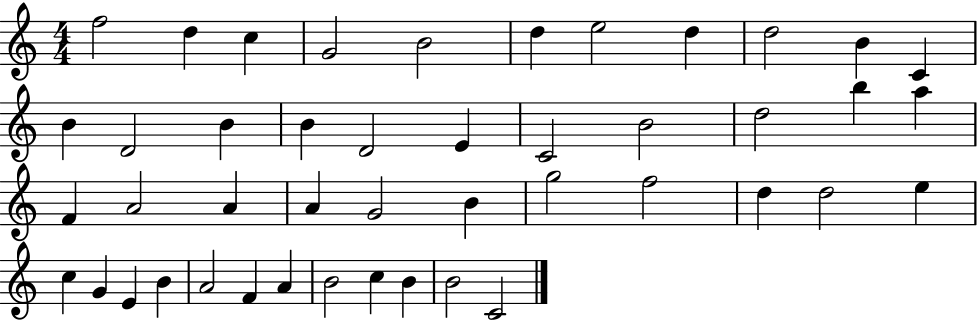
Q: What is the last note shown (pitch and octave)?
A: C4